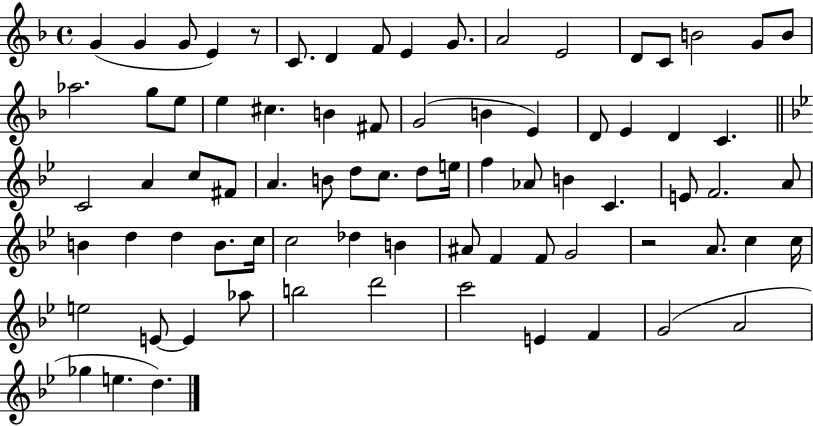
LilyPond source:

{
  \clef treble
  \time 4/4
  \defaultTimeSignature
  \key f \major
  g'4( g'4 g'8 e'4) r8 | c'8. d'4 f'8 e'4 g'8. | a'2 e'2 | d'8 c'8 b'2 g'8 b'8 | \break aes''2. g''8 e''8 | e''4 cis''4. b'4 fis'8 | g'2( b'4 e'4) | d'8 e'4 d'4 c'4. | \break \bar "||" \break \key g \minor c'2 a'4 c''8 fis'8 | a'4. b'8 d''8 c''8. d''8 e''16 | f''4 aes'8 b'4 c'4. | e'8 f'2. a'8 | \break b'4 d''4 d''4 b'8. c''16 | c''2 des''4 b'4 | ais'8 f'4 f'8 g'2 | r2 a'8. c''4 c''16 | \break e''2 e'8~ e'4 aes''8 | b''2 d'''2 | c'''2 e'4 f'4 | g'2( a'2 | \break ges''4 e''4. d''4.) | \bar "|."
}